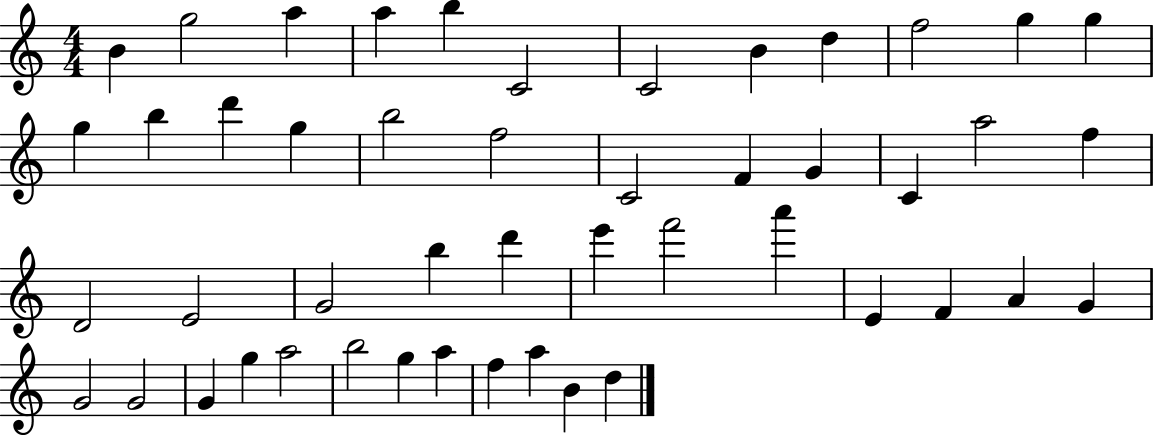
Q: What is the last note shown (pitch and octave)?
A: D5